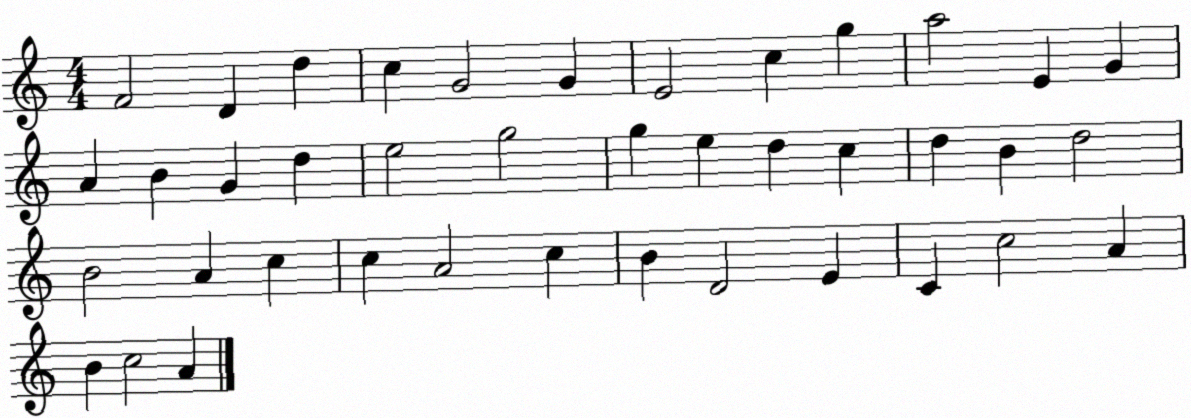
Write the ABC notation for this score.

X:1
T:
M:4/4
L:1/8
K:C
F4 D2 d2 | c2 G4 G2 | E4 c2 g2 | a4 E2 G2 |
A2 B2 G2 d2 | e4 g4 | g2 e2 d2 c2 | d2 B2 d4 |
B4 A2 c2 | c2 A4 c2 | B2 D4 E2 | C2 c4 A2 |
B2 c4 A2 |]